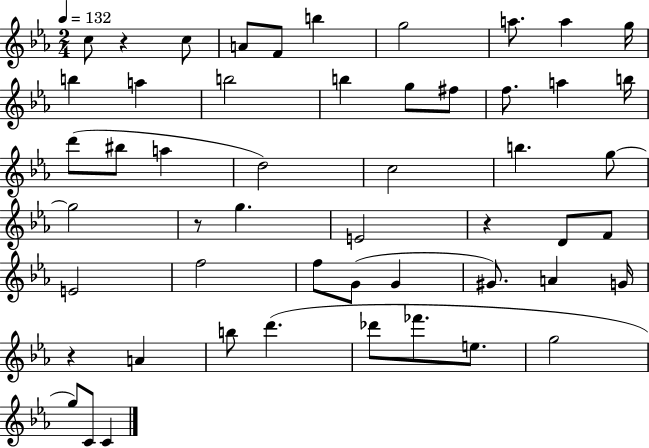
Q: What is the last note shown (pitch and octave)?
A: C4